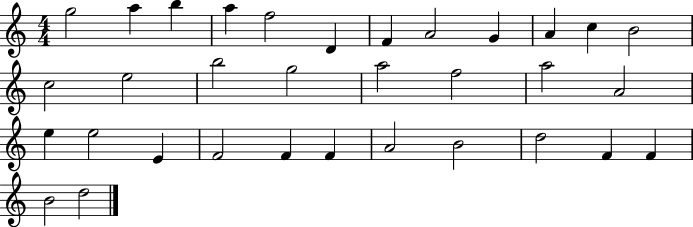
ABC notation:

X:1
T:
M:4/4
L:1/8
K:C
g4 a2 b2 | a2 f4 D2 | F2 A4 G2 | A2 c2 B4 |
c4 e4 | b4 g4 | a4 f4 | a4 A4 |
e2 e4 E2 | F4 F2 F2 | A4 B4 | d4 F2 F2 |
B4 d4 |]